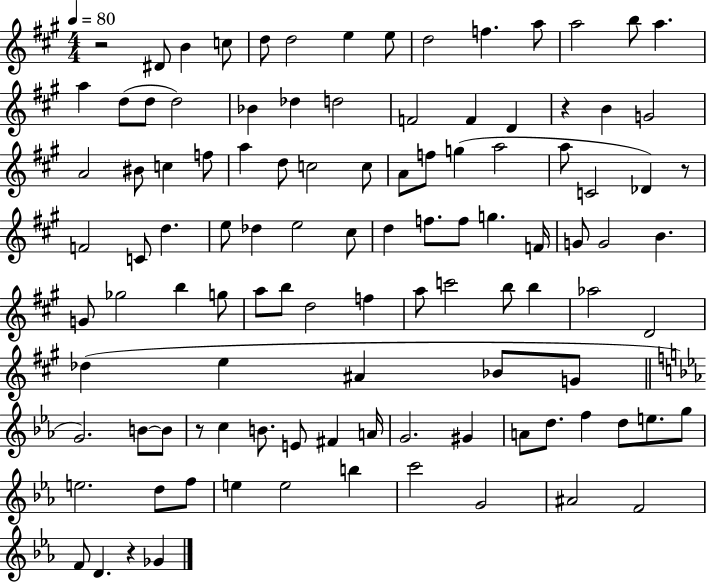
{
  \clef treble
  \numericTimeSignature
  \time 4/4
  \key a \major
  \tempo 4 = 80
  r2 dis'8 b'4 c''8 | d''8 d''2 e''4 e''8 | d''2 f''4. a''8 | a''2 b''8 a''4. | \break a''4 d''8( d''8 d''2) | bes'4 des''4 d''2 | f'2 f'4 d'4 | r4 b'4 g'2 | \break a'2 bis'8 c''4 f''8 | a''4 d''8 c''2 c''8 | a'8 f''8 g''4( a''2 | a''8 c'2 des'4) r8 | \break f'2 c'8 d''4. | e''8 des''4 e''2 cis''8 | d''4 f''8. f''8 g''4. f'16 | g'8 g'2 b'4. | \break g'8 ges''2 b''4 g''8 | a''8 b''8 d''2 f''4 | a''8 c'''2 b''8 b''4 | aes''2 d'2 | \break des''4( e''4 ais'4 bes'8 g'8 | \bar "||" \break \key ees \major g'2.) b'8~ b'8 | r8 c''4 b'8. e'8 fis'4 a'16 | g'2. gis'4 | a'8 d''8. f''4 d''8 e''8. g''8 | \break e''2. d''8 f''8 | e''4 e''2 b''4 | c'''2 g'2 | ais'2 f'2 | \break f'8 d'4. r4 ges'4 | \bar "|."
}